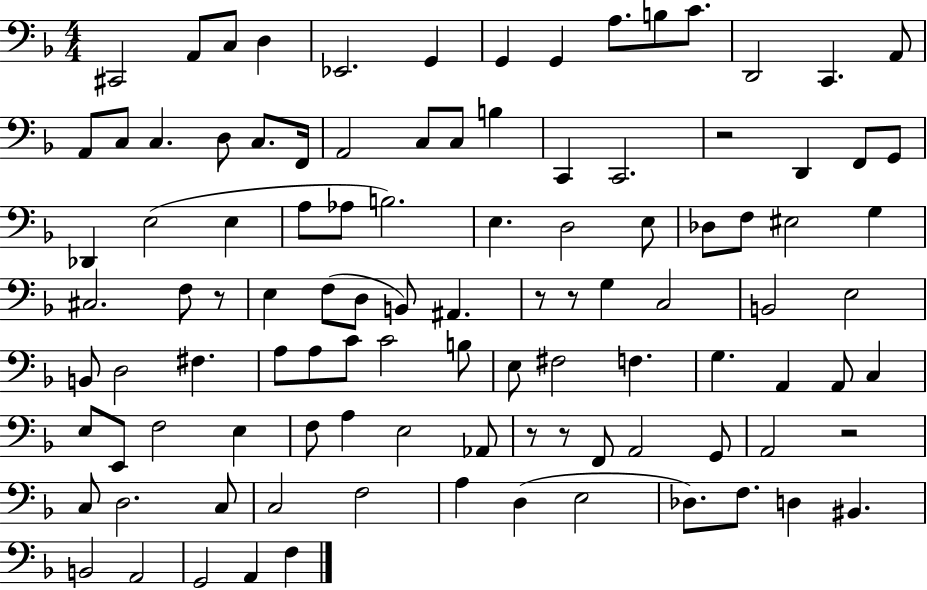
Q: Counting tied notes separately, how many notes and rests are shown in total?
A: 104